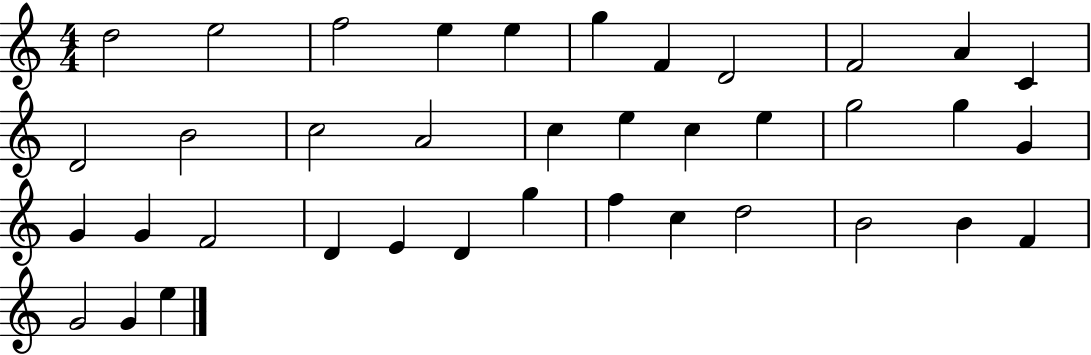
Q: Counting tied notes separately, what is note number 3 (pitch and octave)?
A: F5